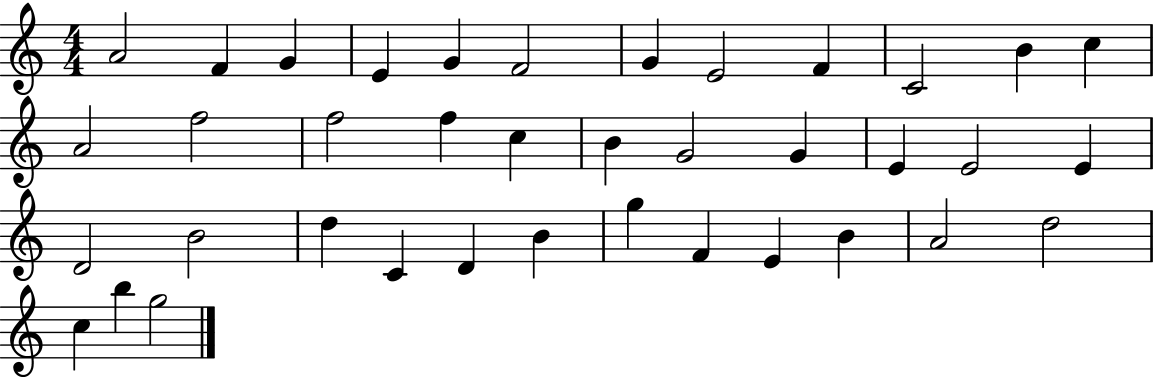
A4/h F4/q G4/q E4/q G4/q F4/h G4/q E4/h F4/q C4/h B4/q C5/q A4/h F5/h F5/h F5/q C5/q B4/q G4/h G4/q E4/q E4/h E4/q D4/h B4/h D5/q C4/q D4/q B4/q G5/q F4/q E4/q B4/q A4/h D5/h C5/q B5/q G5/h